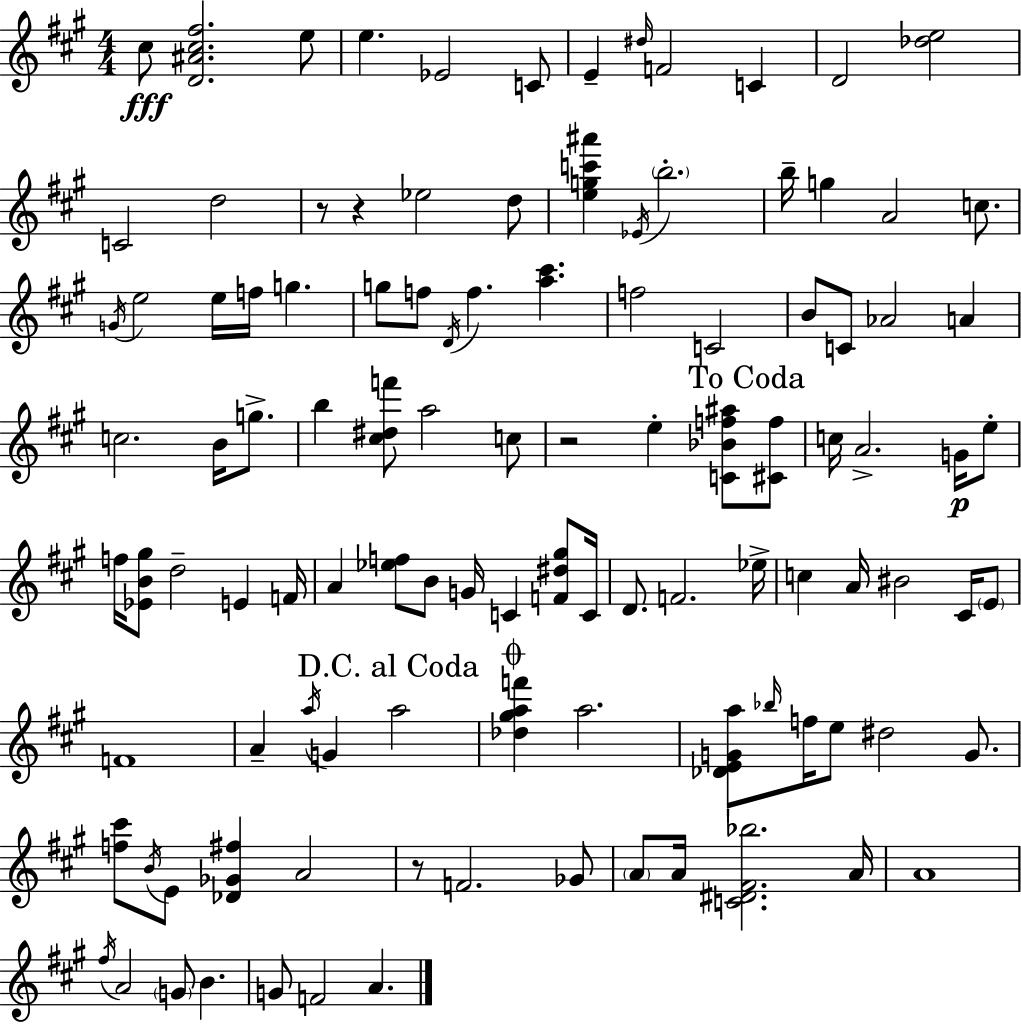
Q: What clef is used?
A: treble